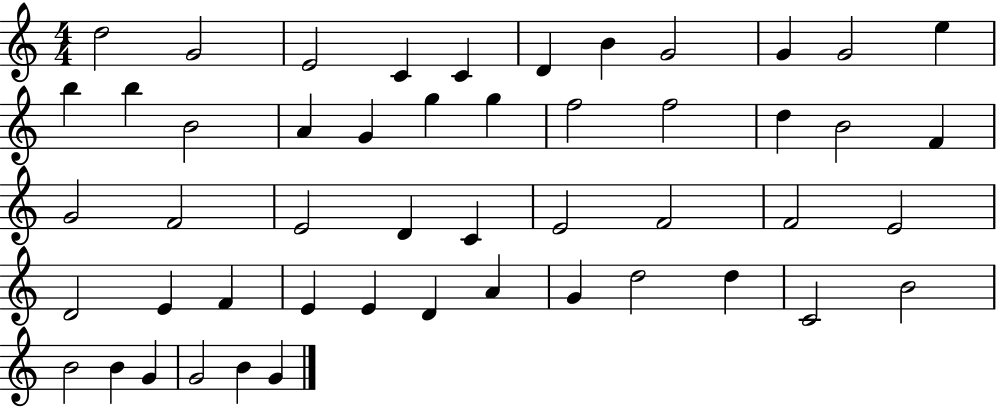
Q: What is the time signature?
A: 4/4